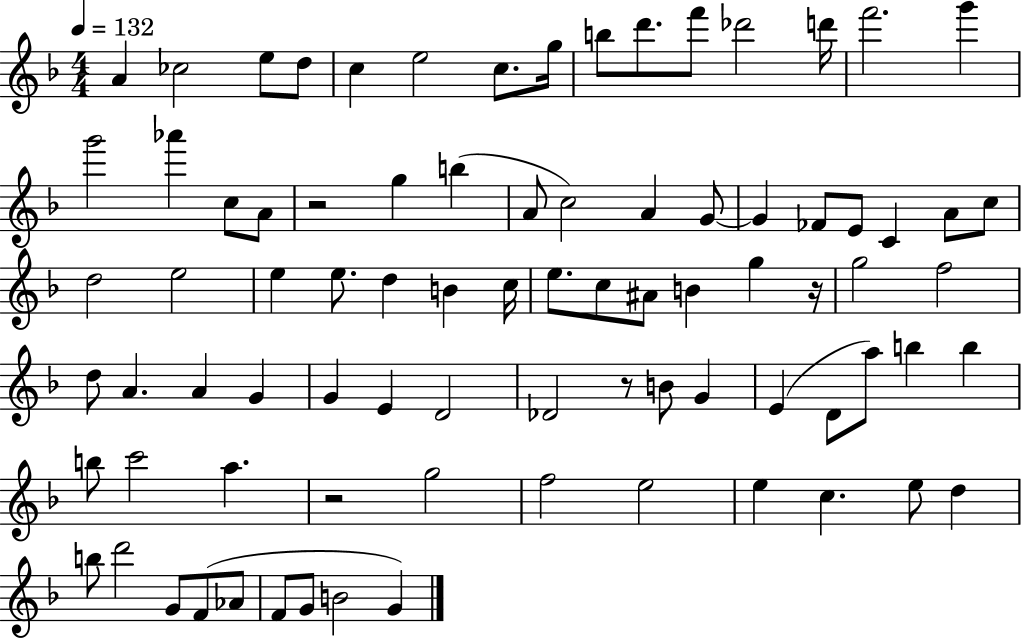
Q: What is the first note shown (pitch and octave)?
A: A4